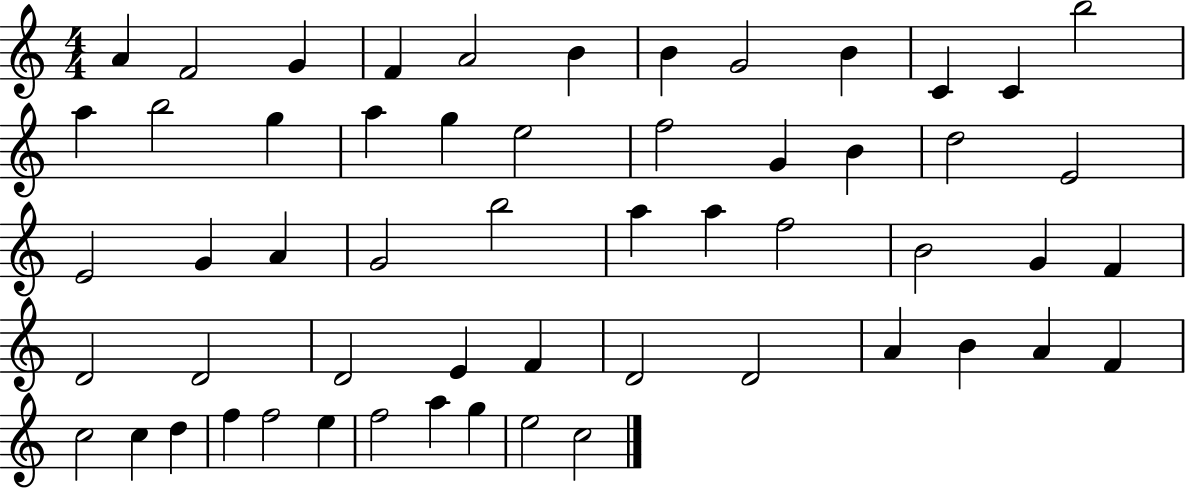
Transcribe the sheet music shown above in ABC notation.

X:1
T:
M:4/4
L:1/8
K:C
A2 F4 G2 | F2 A4 B2 | B2 G4 B2 | C2 C2 b4 |
a2 b4 g2 | a2 g2 e4 | f4 G2 B2 | d4 E4 |
E4 G2 A2 | G4 b4 | a2 a2 f4 | B4 G2 F2 |
D4 D4 | D4 E2 F2 | D4 D4 | A2 B2 A2 F2 |
c4 c2 d2 | f2 f4 e2 | f4 a2 g2 | e4 c4 |]